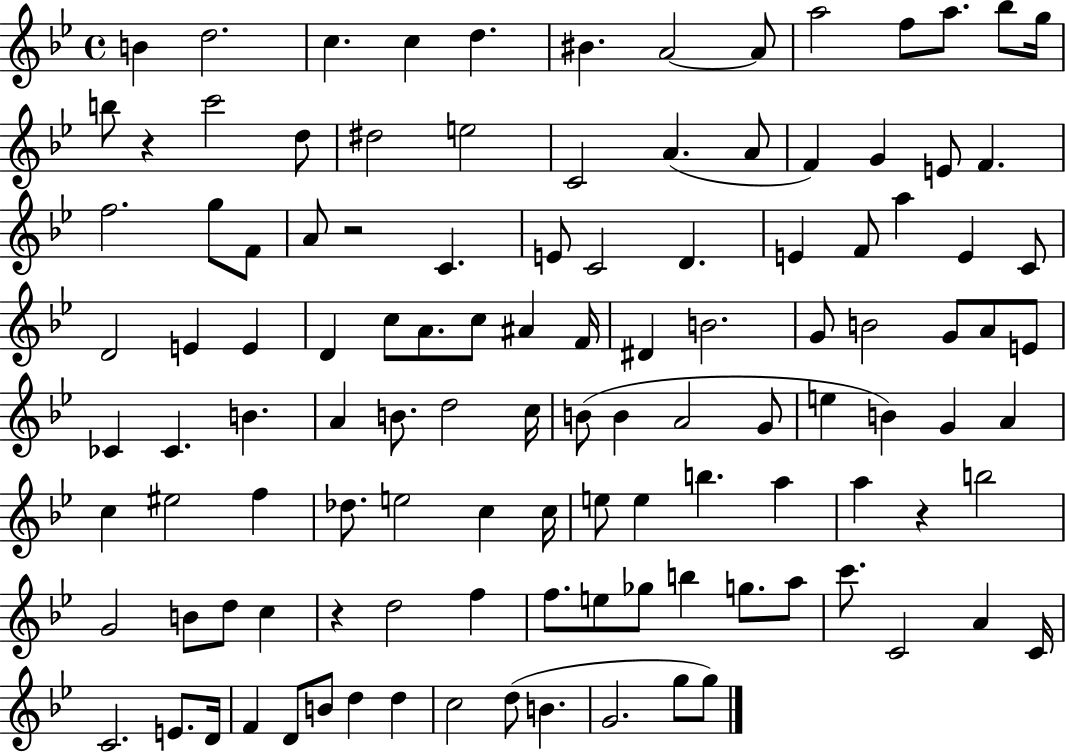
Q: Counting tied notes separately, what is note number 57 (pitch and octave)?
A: B4